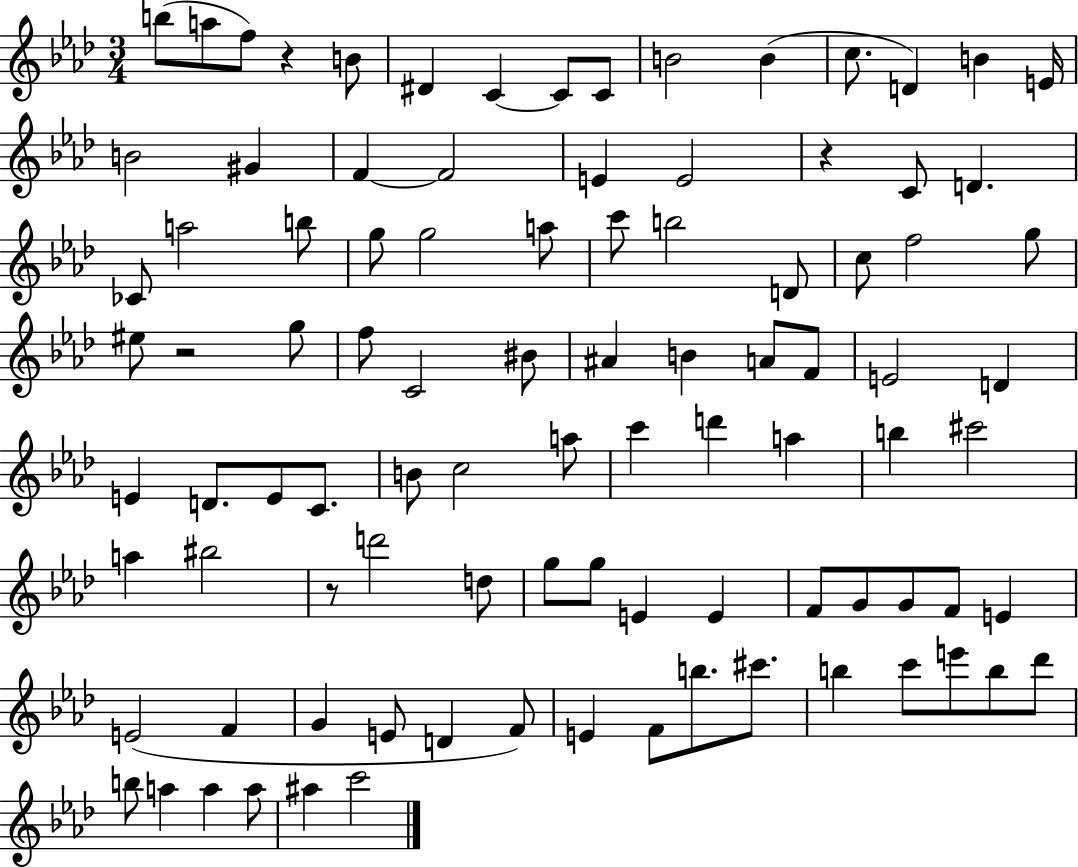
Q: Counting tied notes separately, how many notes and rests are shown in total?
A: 95